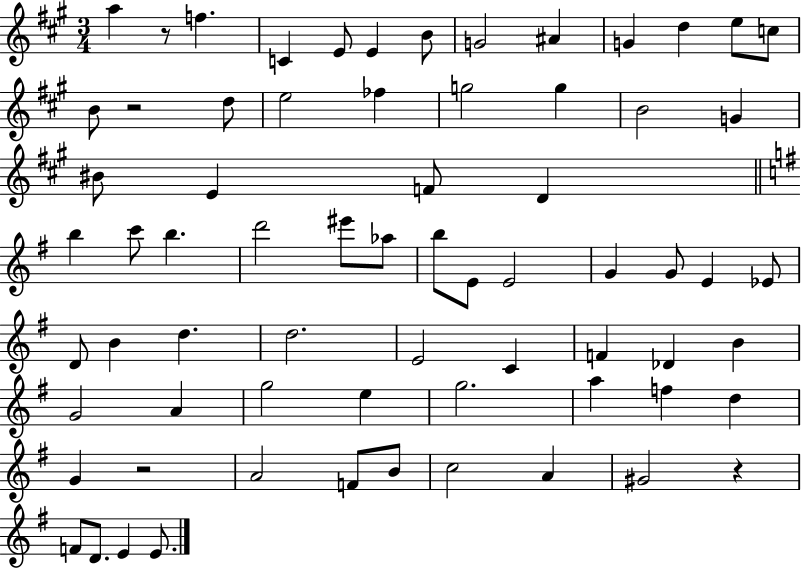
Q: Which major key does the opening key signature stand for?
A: A major